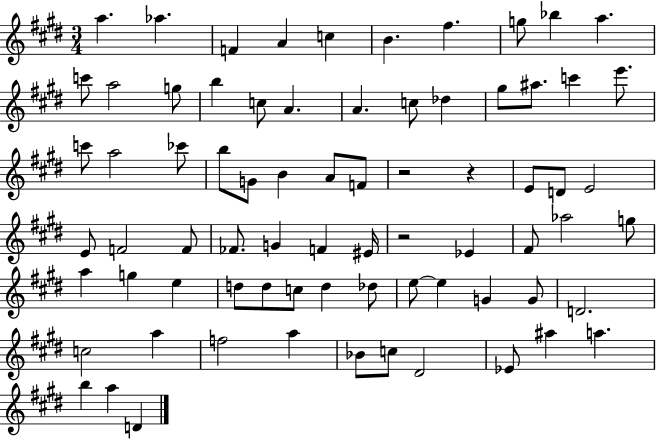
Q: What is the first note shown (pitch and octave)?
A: A5